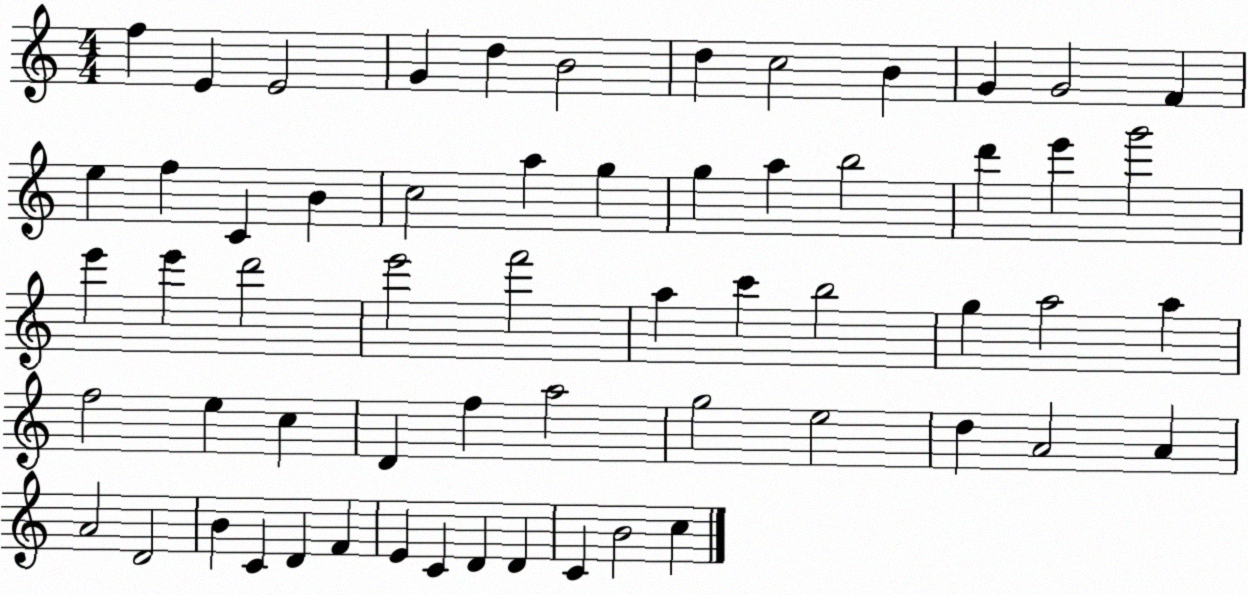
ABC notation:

X:1
T:
M:4/4
L:1/8
K:C
f2 E2 E4 | G2 d2 B4 | d2 c4 B2 | G2 G4 F2 |
e2 f2 C2 B2 | c4 a2 g2 | g2 a2 b4 | d'2 e'2 g'4 |
e'2 e'2 d'4 | e'4 f'4 | a2 c'2 b4 | g2 a4 a2 |
f4 e2 c2 | D2 f2 a4 | g4 e4 | d2 A4 A2 |
A4 D4 | B2 C2 D2 F2 | E2 C2 D2 D2 | C2 B4 c2 |]